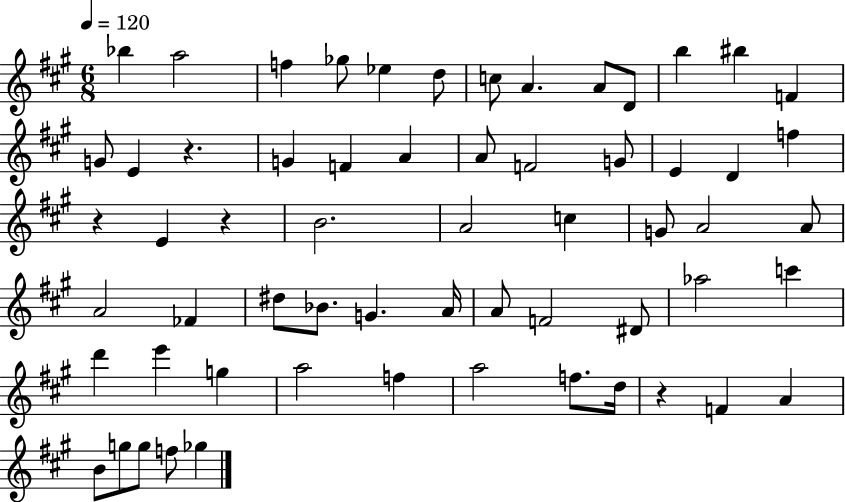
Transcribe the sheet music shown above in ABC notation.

X:1
T:
M:6/8
L:1/8
Q:1/4=120
K:A
_b2 a4 | =f2 _g _e2 d | =c A3 A D | b2 ^b2 =F2 |
=G E2 z3 | =G2 =F2 A2 | A =F4 =G | E2 D2 =f2 |
z2 E2 z2 | B6 | A4 =c2 | =G A4 A |
A4 _F2 | ^d _B3/2 =G3 A/2 | A =F4 ^D | _a4 =c'2 |
d'2 e'2 =g2 | a4 =f2 | a4 =f3/2 d/2 | z2 =F2 A2 |
B =g =g =f _g2 |]